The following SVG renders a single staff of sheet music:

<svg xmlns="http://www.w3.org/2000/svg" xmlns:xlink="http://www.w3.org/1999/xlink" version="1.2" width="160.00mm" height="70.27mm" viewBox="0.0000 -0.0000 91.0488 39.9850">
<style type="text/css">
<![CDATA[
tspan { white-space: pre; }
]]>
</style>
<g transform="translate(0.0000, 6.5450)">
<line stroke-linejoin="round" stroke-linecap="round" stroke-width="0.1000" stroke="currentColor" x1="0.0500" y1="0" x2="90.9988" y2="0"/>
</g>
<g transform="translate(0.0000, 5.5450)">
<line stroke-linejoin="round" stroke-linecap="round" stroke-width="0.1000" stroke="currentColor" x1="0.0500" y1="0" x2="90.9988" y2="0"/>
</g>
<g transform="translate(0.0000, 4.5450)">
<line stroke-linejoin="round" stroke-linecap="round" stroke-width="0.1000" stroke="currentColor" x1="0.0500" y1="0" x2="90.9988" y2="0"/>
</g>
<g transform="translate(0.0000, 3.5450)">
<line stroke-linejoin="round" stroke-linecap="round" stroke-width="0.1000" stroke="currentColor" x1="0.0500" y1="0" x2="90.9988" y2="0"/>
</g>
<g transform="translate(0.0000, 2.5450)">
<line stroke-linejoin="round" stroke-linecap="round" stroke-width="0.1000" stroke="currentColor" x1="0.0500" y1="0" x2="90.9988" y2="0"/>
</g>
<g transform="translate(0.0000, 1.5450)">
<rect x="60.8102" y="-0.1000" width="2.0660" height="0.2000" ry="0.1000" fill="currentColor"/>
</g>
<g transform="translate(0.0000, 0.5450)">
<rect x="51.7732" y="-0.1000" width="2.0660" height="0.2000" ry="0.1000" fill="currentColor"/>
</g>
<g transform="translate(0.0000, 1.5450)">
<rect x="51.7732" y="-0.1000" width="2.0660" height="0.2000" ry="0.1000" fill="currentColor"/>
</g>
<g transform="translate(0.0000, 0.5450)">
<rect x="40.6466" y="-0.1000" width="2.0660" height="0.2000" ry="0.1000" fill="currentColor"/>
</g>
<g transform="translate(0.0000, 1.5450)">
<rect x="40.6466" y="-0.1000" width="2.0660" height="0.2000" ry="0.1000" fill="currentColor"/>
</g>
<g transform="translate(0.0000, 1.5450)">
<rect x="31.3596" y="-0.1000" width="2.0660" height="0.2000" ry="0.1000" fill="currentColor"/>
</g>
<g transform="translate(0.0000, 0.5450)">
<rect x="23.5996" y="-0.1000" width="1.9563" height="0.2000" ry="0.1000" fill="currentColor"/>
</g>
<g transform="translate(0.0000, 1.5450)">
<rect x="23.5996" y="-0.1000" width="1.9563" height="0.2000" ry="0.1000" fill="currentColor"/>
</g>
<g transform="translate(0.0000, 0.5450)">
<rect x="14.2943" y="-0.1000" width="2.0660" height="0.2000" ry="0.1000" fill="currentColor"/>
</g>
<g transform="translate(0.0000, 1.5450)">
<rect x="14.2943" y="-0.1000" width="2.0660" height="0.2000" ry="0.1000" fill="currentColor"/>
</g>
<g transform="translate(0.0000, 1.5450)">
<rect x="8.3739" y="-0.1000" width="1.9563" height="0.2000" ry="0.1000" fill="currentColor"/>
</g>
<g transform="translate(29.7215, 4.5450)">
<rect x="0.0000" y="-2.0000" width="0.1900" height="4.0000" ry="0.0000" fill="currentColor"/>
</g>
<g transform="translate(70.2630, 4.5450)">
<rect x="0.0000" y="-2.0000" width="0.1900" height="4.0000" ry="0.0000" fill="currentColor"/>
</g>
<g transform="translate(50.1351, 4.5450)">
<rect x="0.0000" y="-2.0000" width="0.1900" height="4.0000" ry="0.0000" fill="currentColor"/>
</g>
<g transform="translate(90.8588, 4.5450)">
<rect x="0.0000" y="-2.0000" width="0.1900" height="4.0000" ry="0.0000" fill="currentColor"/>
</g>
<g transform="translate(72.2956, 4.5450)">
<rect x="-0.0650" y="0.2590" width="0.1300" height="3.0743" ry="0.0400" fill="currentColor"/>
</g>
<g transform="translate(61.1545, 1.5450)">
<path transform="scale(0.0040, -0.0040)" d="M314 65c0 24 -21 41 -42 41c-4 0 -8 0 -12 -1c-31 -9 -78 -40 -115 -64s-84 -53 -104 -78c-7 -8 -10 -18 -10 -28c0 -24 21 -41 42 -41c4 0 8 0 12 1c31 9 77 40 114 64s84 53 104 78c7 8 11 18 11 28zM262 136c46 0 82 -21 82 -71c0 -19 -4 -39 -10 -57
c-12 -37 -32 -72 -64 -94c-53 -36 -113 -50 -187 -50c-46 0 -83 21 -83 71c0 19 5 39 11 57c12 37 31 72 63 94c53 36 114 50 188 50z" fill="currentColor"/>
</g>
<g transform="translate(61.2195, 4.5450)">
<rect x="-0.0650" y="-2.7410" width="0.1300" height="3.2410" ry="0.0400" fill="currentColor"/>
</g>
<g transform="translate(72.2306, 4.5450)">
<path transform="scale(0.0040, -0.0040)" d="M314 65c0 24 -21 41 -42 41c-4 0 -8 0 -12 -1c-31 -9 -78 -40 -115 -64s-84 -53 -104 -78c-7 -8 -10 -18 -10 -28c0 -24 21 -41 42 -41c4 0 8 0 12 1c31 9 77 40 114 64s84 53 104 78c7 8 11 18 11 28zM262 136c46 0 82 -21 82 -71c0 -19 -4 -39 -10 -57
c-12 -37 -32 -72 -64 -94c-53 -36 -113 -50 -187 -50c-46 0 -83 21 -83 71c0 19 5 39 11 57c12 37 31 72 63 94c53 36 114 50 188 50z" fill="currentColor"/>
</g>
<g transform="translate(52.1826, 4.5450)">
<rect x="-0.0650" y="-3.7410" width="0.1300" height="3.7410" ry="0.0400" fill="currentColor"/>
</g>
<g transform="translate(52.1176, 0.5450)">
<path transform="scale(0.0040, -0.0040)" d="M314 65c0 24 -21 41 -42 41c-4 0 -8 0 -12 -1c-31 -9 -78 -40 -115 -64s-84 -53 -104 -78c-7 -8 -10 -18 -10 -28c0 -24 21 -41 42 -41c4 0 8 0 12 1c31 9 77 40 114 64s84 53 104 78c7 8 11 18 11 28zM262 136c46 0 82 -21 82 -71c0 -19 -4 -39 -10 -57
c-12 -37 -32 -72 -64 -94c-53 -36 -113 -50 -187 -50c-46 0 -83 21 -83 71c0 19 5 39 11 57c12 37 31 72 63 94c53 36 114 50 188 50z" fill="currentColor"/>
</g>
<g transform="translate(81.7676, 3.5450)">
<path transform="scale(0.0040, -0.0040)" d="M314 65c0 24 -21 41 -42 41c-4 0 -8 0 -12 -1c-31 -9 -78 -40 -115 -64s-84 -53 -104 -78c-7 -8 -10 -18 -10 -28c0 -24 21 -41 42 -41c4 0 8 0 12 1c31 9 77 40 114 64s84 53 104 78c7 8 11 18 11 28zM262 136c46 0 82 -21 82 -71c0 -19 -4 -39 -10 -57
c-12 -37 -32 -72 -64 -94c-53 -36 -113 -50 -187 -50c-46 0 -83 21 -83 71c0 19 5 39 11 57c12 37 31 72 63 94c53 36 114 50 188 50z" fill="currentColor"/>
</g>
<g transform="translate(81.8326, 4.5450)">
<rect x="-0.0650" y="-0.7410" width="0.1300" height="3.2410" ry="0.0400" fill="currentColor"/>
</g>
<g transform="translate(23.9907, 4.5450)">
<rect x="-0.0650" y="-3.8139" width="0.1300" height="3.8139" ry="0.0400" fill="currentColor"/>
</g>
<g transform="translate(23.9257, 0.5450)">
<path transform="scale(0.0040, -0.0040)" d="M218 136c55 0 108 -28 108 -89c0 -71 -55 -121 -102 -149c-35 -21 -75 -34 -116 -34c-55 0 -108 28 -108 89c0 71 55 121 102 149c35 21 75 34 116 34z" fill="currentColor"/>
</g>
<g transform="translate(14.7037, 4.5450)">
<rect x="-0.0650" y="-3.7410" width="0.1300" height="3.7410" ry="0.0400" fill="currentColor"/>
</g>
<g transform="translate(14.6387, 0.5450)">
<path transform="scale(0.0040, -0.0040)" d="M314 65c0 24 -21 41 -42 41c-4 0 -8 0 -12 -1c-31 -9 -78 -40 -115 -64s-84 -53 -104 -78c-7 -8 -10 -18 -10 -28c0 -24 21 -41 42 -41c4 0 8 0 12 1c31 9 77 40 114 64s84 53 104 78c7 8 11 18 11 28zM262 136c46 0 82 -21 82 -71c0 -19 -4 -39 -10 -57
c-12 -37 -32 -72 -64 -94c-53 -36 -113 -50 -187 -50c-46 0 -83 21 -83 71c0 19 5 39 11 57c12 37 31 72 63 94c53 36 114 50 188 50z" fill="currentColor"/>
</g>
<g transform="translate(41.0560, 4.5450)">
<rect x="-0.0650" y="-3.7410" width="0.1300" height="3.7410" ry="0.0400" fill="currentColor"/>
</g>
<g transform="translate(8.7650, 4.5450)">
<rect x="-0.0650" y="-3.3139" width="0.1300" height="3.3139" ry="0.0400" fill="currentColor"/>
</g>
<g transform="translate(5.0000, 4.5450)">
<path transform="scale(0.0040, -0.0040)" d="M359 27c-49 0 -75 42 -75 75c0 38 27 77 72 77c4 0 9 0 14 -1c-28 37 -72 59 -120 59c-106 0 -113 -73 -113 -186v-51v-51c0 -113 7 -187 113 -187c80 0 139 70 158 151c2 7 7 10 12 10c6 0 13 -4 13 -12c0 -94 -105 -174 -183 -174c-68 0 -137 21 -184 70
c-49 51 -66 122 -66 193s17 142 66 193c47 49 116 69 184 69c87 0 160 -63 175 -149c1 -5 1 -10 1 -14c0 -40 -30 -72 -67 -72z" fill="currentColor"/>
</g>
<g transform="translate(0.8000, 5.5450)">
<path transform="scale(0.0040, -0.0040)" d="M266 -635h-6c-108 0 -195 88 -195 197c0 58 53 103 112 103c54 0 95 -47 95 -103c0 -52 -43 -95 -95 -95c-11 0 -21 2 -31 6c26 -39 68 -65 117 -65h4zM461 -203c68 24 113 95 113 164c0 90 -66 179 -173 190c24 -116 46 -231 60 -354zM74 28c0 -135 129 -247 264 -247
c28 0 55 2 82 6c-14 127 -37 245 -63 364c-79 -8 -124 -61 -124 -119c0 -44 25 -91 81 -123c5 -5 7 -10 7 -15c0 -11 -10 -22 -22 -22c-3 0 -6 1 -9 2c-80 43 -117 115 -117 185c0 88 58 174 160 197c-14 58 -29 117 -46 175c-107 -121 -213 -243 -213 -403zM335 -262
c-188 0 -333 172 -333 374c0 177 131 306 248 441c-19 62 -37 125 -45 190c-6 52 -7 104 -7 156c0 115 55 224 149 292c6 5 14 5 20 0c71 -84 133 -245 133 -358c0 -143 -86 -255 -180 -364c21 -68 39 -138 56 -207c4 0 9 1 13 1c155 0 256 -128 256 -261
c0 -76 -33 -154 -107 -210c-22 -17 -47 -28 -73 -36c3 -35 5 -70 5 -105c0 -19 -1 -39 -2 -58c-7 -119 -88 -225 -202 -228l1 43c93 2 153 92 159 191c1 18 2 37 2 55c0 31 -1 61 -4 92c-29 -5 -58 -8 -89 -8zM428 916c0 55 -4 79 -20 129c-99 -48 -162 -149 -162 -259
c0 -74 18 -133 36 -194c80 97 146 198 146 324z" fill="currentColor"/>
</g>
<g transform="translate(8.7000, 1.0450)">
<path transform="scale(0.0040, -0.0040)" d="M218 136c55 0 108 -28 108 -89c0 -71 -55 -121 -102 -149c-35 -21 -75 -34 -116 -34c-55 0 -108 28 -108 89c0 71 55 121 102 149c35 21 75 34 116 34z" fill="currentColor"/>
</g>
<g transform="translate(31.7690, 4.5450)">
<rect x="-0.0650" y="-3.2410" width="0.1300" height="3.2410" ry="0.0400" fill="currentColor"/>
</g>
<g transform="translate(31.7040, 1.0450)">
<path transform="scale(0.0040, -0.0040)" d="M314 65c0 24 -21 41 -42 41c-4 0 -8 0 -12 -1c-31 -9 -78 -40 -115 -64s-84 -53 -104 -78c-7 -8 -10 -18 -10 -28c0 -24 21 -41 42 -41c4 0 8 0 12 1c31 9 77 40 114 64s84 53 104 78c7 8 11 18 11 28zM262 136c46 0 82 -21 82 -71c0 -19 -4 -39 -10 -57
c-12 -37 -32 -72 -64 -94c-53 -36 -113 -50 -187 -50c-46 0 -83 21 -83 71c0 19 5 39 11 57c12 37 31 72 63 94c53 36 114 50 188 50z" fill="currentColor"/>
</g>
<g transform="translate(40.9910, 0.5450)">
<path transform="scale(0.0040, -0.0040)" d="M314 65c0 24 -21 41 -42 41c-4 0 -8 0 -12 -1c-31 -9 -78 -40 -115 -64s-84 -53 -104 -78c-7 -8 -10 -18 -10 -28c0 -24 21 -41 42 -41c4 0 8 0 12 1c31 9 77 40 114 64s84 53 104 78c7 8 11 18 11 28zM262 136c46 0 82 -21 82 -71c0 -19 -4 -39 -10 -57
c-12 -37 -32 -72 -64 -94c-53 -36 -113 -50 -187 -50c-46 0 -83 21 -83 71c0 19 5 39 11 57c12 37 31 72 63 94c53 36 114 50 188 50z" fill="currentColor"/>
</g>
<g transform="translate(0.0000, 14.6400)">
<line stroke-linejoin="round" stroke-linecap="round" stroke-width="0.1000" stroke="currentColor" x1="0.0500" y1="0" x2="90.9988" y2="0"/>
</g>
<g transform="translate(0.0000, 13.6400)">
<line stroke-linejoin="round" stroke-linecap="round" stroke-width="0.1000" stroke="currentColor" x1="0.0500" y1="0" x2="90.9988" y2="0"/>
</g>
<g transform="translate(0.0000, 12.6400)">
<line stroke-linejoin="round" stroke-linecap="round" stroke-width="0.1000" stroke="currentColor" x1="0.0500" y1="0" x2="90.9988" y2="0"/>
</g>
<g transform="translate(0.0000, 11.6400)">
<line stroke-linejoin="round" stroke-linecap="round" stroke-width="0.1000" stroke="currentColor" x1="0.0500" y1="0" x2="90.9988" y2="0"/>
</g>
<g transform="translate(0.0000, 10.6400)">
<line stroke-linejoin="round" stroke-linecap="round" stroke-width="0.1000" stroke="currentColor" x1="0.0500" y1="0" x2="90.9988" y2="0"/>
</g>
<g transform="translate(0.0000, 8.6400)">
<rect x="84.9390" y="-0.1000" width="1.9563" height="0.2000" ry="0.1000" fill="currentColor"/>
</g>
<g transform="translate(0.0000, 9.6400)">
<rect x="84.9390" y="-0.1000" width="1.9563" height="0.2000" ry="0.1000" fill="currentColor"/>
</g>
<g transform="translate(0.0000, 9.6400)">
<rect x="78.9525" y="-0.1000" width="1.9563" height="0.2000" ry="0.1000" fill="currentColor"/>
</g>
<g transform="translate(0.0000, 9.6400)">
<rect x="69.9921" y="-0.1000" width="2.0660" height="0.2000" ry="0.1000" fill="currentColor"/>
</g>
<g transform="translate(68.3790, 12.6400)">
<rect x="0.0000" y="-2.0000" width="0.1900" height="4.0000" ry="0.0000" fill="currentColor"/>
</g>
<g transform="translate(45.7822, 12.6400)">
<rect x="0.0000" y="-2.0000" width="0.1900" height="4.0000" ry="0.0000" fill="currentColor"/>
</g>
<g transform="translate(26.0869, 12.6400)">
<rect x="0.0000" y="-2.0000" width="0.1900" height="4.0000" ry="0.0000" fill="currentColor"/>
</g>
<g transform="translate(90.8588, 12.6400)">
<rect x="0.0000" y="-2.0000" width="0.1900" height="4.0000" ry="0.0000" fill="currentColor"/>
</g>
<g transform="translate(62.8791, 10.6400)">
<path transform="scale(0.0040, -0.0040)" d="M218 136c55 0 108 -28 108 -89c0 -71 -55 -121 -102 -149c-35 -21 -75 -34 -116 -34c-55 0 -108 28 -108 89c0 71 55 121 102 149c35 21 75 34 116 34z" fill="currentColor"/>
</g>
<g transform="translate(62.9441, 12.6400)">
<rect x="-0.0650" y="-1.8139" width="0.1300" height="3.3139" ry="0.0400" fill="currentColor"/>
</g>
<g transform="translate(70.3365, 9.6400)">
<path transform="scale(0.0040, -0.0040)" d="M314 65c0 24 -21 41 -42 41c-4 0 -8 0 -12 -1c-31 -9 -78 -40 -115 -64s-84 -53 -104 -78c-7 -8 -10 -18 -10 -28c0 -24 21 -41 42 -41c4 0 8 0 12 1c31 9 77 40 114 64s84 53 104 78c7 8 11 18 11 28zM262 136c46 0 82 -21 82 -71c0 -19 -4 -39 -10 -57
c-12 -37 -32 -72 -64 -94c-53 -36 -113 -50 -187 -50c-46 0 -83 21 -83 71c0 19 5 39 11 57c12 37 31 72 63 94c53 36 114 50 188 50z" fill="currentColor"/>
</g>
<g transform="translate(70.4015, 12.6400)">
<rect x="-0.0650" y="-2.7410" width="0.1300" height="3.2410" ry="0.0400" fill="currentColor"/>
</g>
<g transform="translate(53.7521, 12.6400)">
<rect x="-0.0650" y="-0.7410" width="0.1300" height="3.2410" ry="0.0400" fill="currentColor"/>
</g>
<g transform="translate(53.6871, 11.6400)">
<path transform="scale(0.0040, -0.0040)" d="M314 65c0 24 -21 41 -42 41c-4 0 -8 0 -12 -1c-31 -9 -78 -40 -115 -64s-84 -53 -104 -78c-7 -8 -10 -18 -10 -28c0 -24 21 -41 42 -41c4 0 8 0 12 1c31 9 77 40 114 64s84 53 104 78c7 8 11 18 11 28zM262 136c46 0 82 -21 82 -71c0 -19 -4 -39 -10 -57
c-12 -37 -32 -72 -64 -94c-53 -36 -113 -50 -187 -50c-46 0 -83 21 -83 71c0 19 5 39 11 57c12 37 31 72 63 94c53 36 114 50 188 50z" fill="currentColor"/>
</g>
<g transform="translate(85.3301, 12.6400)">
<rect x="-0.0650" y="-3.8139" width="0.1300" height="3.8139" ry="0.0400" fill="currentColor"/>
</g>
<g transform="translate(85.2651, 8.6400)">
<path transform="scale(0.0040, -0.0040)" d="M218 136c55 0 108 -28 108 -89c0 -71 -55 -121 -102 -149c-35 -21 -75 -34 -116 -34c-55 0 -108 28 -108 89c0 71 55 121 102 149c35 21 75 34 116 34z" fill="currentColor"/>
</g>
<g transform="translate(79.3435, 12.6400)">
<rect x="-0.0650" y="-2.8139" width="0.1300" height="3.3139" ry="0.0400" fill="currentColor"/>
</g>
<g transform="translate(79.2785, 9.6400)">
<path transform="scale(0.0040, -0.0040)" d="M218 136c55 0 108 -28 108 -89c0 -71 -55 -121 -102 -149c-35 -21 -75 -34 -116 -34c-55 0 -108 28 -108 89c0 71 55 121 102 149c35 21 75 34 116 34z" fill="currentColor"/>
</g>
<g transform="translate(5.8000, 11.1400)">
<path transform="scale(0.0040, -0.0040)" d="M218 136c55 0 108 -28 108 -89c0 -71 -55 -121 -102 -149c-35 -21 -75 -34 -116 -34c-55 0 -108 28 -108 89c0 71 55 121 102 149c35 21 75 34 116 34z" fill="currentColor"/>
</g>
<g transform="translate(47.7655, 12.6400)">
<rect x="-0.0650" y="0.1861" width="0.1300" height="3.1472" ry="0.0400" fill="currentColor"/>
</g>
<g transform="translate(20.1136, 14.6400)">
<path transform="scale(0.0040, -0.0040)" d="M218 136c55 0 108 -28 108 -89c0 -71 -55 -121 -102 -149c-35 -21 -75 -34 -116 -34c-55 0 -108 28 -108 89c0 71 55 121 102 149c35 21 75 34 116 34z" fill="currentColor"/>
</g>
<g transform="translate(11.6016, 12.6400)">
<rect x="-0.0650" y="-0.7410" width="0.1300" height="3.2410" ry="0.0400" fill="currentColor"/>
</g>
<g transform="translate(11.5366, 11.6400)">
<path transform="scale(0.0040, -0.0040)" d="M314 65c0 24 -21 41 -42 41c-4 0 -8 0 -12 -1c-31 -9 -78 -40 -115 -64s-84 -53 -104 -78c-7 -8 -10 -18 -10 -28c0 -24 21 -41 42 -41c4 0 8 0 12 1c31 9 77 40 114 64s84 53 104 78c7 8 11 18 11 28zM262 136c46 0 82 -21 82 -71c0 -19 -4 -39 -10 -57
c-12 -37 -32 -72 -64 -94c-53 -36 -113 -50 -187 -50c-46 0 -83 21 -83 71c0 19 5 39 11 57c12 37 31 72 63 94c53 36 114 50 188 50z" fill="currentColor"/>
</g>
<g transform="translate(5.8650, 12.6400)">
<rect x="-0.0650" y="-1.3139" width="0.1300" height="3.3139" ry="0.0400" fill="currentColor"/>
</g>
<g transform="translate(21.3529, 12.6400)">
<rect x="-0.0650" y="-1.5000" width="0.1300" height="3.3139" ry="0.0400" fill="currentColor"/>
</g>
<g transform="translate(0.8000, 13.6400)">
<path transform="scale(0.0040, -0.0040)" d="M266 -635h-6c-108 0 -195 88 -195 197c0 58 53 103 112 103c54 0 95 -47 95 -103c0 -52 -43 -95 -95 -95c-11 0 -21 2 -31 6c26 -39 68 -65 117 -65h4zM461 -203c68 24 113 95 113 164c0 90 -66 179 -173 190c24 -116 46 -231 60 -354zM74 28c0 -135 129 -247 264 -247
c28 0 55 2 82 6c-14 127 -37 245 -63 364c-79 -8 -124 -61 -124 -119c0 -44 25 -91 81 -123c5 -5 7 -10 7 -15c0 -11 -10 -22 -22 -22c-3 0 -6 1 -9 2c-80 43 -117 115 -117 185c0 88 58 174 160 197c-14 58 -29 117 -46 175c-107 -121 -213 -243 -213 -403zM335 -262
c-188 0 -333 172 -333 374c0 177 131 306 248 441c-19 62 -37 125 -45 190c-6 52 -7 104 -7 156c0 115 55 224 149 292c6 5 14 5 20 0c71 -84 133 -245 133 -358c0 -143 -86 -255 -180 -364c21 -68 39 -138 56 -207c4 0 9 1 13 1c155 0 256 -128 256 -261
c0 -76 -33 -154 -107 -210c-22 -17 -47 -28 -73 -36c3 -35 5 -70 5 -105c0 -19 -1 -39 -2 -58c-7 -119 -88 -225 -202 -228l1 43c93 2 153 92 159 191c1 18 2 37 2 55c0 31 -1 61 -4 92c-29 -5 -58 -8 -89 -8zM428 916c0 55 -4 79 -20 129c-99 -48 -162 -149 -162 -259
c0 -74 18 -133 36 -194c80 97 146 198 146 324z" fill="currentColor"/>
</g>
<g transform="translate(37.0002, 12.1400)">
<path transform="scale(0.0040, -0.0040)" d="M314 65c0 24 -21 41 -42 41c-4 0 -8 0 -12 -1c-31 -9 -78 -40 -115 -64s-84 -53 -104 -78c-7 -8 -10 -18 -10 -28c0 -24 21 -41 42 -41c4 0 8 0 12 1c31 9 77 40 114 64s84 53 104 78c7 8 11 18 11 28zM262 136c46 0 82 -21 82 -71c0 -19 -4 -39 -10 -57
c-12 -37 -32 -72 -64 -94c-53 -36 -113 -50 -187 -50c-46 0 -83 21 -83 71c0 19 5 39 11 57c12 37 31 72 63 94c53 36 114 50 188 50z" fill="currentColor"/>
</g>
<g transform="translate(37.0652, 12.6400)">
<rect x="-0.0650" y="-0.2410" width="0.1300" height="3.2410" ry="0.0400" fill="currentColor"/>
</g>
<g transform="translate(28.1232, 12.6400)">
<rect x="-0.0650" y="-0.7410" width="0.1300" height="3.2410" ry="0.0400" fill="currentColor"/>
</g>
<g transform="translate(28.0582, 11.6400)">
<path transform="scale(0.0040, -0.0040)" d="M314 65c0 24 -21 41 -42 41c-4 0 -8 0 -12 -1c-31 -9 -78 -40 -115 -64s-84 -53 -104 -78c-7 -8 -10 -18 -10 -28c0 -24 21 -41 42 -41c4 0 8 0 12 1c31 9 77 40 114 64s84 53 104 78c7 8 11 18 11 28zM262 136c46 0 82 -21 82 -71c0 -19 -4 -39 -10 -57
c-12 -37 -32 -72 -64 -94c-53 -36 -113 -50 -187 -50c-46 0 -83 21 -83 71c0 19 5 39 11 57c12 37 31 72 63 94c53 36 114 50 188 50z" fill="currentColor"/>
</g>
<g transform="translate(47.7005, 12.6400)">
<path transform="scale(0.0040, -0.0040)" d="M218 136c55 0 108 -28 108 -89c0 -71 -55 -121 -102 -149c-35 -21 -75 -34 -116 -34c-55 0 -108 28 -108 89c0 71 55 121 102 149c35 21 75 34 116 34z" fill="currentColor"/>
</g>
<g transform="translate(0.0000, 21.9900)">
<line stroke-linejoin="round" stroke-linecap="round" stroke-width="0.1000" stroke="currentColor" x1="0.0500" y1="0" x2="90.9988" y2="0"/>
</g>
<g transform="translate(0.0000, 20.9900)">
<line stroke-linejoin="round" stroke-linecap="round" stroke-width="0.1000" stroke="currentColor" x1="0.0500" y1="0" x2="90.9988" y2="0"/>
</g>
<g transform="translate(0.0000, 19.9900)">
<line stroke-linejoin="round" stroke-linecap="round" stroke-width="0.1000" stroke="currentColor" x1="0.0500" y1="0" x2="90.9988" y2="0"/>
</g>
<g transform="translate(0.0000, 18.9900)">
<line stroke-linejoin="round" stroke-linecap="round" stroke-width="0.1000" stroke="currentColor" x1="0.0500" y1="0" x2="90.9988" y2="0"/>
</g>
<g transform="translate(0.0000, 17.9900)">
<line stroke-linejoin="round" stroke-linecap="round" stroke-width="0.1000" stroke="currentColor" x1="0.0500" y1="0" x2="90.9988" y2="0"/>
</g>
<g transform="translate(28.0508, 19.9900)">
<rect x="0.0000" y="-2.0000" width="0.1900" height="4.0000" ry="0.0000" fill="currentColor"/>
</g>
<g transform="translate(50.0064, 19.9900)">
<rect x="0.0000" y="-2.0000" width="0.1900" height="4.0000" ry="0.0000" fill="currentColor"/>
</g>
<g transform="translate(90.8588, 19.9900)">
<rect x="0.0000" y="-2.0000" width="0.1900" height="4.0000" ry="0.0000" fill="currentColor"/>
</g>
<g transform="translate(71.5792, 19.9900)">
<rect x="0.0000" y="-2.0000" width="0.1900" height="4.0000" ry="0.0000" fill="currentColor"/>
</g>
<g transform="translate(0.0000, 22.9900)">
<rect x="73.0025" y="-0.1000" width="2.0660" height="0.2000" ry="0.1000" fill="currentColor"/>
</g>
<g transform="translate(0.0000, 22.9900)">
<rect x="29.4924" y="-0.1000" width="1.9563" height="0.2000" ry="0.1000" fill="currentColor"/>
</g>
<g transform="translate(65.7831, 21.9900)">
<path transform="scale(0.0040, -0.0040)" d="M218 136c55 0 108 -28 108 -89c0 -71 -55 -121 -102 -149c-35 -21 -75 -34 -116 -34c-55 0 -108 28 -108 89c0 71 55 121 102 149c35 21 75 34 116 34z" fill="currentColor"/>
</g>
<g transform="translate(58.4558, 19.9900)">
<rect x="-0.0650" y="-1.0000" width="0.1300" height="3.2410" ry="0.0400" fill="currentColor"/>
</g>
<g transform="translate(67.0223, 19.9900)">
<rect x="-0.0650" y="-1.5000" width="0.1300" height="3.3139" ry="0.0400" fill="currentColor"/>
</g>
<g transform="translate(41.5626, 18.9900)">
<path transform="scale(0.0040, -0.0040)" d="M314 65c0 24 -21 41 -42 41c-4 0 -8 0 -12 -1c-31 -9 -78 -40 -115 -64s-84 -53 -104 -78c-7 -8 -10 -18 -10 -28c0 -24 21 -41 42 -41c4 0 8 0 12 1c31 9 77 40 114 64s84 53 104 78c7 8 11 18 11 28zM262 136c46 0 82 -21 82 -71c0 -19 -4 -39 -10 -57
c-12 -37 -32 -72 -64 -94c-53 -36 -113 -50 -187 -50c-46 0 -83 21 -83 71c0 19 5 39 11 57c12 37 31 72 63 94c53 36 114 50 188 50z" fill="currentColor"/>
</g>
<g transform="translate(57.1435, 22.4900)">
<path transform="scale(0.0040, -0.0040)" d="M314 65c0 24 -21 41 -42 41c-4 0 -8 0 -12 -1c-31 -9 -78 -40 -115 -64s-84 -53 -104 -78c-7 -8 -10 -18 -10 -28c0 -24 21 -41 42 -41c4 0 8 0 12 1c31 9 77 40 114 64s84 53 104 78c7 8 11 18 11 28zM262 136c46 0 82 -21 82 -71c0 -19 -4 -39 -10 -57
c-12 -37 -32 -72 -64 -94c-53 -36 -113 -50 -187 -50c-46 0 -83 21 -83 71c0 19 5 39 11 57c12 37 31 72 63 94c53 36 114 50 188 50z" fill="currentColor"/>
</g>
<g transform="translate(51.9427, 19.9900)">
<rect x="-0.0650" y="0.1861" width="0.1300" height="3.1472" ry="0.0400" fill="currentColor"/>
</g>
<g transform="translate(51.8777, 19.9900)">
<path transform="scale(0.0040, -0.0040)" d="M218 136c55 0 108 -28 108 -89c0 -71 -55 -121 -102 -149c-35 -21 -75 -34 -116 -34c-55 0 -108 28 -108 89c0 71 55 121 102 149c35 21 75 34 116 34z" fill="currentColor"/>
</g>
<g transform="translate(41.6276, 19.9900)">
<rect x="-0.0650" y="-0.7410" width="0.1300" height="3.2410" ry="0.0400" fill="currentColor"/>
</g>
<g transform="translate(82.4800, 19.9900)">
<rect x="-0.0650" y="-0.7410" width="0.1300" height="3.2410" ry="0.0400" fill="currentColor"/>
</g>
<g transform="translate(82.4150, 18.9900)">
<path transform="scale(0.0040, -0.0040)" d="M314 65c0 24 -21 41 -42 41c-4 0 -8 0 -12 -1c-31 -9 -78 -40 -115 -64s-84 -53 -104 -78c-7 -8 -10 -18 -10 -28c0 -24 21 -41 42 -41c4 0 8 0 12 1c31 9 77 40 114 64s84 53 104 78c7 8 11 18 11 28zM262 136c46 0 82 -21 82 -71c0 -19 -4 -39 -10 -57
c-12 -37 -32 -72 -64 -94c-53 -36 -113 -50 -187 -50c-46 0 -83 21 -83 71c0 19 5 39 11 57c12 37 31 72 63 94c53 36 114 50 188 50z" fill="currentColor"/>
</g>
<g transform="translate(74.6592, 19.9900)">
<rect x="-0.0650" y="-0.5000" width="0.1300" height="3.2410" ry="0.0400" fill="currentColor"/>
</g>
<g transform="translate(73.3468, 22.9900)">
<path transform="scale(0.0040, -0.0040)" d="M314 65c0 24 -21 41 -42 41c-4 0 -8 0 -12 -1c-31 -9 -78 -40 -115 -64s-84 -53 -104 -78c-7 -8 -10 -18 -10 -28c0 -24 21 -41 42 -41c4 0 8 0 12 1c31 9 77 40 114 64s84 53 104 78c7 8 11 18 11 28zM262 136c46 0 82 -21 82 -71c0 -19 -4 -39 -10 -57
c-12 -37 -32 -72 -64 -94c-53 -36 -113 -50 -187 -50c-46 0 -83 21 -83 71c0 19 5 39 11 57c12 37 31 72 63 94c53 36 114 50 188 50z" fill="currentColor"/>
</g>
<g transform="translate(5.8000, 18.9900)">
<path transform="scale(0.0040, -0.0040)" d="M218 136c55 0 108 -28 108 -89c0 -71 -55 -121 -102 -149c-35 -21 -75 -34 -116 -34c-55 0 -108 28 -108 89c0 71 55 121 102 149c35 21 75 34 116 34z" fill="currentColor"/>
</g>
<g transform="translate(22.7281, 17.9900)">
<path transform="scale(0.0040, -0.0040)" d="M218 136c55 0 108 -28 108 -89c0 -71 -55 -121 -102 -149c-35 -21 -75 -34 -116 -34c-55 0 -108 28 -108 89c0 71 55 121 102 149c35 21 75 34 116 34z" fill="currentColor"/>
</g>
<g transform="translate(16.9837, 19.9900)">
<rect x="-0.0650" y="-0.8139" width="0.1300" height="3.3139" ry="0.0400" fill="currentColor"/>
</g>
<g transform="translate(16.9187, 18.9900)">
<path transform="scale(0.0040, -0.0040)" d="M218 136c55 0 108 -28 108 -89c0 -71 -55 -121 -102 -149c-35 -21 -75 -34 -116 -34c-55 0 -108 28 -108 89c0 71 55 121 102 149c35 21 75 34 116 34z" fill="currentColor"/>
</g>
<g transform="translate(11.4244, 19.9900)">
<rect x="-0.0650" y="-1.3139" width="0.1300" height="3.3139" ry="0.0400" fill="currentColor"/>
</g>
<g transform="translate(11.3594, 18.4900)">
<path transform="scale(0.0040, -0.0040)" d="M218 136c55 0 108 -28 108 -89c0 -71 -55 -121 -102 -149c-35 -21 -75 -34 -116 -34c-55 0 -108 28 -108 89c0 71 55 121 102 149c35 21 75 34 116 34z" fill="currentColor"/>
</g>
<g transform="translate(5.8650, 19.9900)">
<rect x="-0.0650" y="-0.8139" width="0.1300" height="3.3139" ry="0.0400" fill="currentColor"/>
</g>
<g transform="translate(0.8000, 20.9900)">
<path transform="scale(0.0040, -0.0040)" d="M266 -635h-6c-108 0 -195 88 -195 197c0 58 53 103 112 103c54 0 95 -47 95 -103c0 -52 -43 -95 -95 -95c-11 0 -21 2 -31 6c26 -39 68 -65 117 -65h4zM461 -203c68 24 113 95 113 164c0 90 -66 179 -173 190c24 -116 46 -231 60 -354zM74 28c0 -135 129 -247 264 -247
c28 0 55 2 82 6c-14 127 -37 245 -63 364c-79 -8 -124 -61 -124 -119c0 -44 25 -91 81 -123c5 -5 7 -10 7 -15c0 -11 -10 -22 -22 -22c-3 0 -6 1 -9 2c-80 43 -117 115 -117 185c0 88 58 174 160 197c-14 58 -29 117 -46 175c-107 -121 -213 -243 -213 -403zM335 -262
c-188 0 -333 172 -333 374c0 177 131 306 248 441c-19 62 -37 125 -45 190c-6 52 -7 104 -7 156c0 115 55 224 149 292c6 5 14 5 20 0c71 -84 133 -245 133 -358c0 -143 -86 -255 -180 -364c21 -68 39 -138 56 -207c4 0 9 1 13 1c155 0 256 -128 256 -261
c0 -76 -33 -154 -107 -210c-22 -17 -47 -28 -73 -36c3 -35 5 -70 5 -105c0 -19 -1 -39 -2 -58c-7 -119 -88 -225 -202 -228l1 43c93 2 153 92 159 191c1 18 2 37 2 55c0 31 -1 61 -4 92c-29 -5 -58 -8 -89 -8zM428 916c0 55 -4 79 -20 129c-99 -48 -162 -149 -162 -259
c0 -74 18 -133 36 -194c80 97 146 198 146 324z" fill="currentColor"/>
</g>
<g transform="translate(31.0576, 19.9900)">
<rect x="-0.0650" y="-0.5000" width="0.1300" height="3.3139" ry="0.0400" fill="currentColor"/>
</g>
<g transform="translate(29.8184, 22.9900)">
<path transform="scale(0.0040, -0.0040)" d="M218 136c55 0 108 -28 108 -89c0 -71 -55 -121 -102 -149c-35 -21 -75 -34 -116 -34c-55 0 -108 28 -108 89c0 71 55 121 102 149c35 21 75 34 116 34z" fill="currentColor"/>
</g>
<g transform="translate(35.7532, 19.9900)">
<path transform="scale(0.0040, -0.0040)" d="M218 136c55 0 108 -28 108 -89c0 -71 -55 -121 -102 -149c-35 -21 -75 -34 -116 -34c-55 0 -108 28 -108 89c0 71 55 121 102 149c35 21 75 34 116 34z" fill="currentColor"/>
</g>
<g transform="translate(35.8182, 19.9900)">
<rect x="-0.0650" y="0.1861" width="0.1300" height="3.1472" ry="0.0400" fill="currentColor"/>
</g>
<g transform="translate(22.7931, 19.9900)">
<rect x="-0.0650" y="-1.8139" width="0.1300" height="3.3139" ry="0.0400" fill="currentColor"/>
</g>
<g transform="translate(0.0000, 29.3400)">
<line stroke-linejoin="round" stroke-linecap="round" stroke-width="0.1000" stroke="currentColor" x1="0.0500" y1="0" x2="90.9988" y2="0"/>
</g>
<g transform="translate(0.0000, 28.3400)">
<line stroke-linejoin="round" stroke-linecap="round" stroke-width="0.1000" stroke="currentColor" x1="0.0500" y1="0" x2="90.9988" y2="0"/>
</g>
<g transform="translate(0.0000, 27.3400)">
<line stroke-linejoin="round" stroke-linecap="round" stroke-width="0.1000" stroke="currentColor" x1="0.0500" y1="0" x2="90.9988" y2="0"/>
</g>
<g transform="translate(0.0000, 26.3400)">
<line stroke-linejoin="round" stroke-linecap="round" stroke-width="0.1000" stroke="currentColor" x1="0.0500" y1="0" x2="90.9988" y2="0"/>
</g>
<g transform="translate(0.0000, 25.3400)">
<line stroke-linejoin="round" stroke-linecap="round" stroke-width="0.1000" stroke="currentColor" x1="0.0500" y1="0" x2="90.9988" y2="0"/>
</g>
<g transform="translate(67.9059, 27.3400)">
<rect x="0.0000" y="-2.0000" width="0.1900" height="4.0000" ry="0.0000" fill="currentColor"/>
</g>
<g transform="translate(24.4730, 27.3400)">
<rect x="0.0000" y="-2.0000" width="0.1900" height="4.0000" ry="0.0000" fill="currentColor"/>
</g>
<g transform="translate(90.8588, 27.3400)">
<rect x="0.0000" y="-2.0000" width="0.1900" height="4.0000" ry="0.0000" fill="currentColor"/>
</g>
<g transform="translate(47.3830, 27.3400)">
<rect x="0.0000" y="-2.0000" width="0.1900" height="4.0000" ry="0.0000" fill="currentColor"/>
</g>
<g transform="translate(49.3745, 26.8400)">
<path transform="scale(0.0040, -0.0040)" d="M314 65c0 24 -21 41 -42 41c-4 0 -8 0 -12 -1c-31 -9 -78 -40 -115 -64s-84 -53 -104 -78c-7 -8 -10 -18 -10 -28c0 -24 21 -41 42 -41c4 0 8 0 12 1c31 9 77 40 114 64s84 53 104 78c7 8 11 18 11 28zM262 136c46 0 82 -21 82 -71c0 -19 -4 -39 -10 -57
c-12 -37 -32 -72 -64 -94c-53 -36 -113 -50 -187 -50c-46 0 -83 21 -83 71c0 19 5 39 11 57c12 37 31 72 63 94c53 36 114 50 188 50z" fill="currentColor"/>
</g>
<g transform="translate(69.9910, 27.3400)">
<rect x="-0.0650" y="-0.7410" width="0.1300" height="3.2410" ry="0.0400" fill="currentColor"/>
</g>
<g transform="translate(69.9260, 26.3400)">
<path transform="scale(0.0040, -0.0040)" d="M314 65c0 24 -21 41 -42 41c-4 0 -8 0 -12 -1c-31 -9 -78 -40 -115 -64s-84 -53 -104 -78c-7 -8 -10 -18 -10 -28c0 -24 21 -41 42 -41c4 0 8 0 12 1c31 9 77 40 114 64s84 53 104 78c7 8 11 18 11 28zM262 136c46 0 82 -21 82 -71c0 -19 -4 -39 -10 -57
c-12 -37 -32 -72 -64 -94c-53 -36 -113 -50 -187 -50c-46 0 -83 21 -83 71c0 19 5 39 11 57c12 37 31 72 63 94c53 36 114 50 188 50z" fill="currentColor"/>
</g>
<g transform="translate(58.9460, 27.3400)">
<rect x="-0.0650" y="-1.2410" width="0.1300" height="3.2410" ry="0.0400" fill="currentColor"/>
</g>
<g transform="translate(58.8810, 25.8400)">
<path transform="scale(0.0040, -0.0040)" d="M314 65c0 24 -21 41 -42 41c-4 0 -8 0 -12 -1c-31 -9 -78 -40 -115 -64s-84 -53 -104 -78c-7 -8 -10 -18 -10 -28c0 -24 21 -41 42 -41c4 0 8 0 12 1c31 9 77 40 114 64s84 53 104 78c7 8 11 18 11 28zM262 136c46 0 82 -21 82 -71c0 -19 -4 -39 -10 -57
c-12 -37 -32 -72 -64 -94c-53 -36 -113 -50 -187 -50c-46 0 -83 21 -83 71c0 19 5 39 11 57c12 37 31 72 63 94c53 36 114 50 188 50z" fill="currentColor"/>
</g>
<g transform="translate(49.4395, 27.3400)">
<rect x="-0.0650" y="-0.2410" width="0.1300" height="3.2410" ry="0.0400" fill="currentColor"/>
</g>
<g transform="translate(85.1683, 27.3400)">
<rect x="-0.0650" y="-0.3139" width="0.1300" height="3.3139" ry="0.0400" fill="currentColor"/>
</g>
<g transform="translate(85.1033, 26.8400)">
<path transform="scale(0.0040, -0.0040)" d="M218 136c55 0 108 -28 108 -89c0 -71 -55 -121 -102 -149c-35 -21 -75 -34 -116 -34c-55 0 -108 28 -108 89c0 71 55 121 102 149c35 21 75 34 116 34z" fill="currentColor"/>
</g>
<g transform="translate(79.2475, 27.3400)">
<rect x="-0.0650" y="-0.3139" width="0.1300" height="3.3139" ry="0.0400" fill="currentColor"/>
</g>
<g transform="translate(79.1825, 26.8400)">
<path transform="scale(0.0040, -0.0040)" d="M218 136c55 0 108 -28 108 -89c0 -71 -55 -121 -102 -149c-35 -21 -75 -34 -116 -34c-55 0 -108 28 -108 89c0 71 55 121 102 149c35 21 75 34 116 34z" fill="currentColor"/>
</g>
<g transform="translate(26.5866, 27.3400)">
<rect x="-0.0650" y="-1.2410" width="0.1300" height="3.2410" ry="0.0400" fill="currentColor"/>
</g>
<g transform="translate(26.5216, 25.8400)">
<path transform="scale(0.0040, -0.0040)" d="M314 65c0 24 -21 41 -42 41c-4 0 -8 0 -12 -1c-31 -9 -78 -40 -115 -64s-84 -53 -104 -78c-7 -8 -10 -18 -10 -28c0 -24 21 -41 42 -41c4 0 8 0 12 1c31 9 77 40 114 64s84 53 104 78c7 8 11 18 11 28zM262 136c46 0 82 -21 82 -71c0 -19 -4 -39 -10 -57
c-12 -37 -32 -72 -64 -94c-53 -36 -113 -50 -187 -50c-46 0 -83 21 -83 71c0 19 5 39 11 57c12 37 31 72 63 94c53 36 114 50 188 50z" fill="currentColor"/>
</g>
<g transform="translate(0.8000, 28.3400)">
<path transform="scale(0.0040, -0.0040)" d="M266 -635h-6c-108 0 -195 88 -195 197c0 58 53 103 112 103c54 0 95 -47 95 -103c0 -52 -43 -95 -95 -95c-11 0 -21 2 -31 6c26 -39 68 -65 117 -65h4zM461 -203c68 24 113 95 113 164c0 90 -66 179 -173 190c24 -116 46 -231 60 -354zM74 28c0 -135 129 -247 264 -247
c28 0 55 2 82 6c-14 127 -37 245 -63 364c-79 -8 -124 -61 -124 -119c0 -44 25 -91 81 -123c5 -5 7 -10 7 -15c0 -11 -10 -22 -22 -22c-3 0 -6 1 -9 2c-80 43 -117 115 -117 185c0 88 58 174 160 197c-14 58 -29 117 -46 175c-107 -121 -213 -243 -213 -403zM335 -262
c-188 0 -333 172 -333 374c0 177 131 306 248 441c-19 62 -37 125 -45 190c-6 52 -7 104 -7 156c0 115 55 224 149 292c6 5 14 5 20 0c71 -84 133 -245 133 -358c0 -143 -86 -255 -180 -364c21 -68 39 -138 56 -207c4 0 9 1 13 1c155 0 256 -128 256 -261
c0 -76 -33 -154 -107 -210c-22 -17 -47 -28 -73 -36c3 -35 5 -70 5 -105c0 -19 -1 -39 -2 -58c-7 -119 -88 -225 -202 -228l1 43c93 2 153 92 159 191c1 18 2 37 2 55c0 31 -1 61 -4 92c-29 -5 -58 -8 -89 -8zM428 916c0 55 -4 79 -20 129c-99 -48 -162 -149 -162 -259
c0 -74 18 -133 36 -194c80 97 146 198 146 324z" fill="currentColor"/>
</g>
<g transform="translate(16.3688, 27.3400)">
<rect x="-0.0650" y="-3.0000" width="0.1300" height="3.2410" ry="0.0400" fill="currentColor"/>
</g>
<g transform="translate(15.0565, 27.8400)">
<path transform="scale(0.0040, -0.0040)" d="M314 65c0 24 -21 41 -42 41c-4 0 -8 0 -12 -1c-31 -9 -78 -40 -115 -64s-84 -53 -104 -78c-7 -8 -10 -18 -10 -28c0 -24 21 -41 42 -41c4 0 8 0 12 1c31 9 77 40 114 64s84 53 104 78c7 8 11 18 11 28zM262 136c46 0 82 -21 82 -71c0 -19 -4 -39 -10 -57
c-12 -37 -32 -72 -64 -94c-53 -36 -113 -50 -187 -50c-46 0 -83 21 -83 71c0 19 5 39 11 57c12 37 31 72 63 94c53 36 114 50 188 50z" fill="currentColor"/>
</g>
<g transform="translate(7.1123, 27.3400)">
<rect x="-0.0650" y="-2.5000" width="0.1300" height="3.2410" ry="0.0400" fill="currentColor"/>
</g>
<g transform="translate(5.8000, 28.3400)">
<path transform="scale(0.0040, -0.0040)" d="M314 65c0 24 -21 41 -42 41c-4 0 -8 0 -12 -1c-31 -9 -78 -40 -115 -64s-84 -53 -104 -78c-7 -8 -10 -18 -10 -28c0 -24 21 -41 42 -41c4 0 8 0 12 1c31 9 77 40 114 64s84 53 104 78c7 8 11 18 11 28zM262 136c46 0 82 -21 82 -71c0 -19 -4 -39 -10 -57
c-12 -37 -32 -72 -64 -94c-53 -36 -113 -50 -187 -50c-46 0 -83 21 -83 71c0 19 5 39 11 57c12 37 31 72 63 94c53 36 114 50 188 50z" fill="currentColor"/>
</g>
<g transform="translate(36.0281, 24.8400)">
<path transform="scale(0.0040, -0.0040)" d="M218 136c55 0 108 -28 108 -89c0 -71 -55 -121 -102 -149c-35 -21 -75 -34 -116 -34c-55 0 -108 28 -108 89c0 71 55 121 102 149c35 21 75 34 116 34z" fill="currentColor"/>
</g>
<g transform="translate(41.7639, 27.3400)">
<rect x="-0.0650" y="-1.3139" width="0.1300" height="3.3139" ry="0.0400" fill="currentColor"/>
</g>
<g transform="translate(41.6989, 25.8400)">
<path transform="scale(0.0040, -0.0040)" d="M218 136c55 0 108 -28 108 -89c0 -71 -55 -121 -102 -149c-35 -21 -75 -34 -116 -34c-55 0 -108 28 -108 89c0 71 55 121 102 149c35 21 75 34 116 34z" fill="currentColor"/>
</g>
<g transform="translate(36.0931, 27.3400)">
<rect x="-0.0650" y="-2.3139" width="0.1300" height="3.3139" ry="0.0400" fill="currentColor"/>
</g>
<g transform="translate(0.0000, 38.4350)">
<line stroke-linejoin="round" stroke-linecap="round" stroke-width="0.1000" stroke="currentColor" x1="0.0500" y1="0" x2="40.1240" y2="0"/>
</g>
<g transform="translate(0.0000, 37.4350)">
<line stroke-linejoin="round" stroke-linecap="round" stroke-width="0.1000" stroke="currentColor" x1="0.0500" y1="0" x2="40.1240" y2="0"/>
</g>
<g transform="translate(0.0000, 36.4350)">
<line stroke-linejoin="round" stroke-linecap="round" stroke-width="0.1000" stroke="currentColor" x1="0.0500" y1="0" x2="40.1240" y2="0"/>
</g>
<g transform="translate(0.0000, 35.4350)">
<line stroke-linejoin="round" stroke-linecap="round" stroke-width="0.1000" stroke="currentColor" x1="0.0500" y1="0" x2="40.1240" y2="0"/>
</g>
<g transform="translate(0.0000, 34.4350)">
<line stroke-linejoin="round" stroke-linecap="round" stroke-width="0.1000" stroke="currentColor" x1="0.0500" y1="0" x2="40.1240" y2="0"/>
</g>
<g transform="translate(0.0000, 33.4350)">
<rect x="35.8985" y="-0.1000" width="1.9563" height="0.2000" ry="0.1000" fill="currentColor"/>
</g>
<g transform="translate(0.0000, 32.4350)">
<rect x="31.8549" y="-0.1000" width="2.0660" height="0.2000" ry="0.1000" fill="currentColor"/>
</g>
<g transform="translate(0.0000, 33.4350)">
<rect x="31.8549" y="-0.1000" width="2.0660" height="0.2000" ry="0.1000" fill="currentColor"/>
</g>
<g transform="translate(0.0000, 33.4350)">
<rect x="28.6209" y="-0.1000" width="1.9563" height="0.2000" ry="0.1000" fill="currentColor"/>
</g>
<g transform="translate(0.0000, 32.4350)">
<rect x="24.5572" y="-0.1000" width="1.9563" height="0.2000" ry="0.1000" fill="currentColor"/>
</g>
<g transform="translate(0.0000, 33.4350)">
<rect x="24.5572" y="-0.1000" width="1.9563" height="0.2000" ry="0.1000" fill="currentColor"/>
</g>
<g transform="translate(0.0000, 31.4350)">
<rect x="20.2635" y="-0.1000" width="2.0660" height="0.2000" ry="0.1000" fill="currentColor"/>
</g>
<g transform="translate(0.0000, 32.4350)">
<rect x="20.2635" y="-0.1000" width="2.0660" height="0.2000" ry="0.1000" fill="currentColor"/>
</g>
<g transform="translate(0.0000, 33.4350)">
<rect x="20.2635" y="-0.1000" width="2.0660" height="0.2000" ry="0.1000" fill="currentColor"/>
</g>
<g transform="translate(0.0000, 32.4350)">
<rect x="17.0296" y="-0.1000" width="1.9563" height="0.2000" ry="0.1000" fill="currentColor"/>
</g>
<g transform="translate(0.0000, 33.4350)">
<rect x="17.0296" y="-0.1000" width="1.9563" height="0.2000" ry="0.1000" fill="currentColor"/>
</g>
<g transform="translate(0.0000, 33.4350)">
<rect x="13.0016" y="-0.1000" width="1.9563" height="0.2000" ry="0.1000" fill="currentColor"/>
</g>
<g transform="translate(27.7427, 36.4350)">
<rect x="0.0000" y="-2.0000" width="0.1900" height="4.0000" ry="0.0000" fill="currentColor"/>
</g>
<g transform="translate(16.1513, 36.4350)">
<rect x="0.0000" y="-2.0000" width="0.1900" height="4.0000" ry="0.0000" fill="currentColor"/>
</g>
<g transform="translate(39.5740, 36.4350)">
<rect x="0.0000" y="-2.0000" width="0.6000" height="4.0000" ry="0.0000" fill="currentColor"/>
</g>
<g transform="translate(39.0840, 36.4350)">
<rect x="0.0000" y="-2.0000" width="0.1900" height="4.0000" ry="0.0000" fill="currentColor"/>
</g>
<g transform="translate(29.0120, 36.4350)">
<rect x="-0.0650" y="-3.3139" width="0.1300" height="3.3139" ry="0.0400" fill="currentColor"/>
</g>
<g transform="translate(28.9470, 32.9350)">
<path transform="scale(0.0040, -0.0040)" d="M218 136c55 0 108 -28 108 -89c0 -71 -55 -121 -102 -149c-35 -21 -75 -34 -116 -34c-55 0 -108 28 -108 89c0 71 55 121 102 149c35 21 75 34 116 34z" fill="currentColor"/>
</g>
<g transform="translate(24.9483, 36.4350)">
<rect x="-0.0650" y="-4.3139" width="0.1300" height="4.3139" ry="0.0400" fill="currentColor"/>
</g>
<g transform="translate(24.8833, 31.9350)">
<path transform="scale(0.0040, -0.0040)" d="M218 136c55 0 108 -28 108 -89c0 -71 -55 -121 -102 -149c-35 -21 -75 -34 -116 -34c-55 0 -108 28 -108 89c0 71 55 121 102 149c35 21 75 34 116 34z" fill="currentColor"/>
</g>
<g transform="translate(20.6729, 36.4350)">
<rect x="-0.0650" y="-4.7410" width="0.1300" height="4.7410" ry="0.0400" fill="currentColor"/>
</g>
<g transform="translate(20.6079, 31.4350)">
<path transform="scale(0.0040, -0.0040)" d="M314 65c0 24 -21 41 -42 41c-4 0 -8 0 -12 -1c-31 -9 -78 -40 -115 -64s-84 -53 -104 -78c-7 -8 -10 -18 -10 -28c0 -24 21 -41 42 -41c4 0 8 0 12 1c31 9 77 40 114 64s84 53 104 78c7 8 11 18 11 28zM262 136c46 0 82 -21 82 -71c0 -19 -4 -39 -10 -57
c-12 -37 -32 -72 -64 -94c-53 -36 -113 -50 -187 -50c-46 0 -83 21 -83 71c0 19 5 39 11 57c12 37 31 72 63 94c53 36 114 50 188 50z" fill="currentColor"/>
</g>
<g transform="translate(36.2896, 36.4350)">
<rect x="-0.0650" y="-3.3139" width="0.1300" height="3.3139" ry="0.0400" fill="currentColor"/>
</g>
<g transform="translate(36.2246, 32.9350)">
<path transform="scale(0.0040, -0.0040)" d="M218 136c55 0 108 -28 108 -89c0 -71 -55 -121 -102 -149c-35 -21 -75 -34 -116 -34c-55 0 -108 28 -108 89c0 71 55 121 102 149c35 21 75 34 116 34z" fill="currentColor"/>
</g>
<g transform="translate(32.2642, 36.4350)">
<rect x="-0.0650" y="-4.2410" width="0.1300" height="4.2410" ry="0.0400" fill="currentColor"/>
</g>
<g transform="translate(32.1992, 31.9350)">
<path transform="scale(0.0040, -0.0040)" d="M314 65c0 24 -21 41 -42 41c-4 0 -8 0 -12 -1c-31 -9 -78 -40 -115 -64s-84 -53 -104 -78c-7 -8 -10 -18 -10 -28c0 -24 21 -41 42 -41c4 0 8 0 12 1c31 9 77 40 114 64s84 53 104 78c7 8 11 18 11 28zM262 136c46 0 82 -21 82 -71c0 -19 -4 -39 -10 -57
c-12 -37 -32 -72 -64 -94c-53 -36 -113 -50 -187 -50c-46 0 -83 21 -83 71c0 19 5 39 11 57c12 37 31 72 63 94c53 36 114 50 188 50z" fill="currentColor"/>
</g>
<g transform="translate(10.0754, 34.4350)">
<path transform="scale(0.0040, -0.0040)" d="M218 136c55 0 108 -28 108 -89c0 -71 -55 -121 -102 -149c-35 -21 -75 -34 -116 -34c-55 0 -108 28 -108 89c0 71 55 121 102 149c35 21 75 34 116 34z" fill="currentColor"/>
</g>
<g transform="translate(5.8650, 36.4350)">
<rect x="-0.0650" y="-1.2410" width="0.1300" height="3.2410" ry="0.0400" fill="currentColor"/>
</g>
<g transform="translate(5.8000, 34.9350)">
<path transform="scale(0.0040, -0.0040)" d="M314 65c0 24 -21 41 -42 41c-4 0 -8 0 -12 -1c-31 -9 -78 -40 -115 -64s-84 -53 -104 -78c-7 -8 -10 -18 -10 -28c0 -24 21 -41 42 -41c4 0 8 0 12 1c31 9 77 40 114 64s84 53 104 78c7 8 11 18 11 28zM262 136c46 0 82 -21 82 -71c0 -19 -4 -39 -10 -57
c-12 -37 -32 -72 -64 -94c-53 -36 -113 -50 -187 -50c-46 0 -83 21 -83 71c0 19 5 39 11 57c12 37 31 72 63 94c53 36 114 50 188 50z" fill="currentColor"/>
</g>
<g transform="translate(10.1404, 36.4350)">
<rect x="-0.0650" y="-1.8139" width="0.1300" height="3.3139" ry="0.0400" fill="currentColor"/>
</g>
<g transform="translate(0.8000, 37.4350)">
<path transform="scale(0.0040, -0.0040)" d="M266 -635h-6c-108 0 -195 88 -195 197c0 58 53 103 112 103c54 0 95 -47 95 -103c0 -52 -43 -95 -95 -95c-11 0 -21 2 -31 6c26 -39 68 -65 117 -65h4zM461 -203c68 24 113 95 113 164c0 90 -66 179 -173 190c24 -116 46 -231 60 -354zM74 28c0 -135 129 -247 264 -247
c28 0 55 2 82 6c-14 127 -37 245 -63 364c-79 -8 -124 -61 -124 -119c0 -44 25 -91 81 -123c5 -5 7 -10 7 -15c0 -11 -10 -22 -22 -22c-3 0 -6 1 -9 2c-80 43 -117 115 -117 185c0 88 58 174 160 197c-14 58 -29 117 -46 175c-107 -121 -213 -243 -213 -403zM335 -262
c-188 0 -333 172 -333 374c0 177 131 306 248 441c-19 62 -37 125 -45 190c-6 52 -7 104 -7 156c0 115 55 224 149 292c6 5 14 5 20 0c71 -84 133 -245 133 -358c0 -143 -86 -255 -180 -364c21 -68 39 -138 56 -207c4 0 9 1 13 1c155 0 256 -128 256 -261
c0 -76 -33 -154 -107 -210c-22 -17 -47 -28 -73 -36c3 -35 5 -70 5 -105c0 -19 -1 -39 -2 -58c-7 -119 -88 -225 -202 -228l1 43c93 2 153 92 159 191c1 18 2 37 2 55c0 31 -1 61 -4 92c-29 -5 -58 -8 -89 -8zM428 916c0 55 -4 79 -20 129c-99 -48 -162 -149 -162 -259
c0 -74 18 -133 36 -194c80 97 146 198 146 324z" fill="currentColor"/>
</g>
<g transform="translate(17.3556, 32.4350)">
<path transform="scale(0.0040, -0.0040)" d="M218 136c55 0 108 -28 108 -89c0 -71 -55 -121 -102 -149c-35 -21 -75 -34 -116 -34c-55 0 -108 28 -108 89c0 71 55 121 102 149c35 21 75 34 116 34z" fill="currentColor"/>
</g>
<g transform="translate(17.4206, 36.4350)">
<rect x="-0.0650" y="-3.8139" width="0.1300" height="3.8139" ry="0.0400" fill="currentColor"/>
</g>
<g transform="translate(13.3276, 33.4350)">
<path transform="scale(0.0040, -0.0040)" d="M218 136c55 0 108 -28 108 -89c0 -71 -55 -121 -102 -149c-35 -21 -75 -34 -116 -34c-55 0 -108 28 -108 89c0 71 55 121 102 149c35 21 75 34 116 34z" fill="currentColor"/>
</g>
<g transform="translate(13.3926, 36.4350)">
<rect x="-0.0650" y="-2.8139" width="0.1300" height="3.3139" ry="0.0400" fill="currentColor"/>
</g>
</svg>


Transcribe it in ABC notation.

X:1
T:
M:C
L:1/8
K:C
b2 c'4 c'2 | b4 c'4 | c'4 a4 | B4 d4 |
e2 d4 E2 | d4 c4 | B2 d4 f2 | a4 a2 c'2 |
d2 e2 d2 f2 | C2 B2 d4 | B2 D4 E2 | C4 d4 |
G4 A4 | e4 g2 e2 | c4 e4 | d4 c2 c2 |
e4 f2 a2 | c'2 e'4 d'2 | b2 d'4 b2 |]